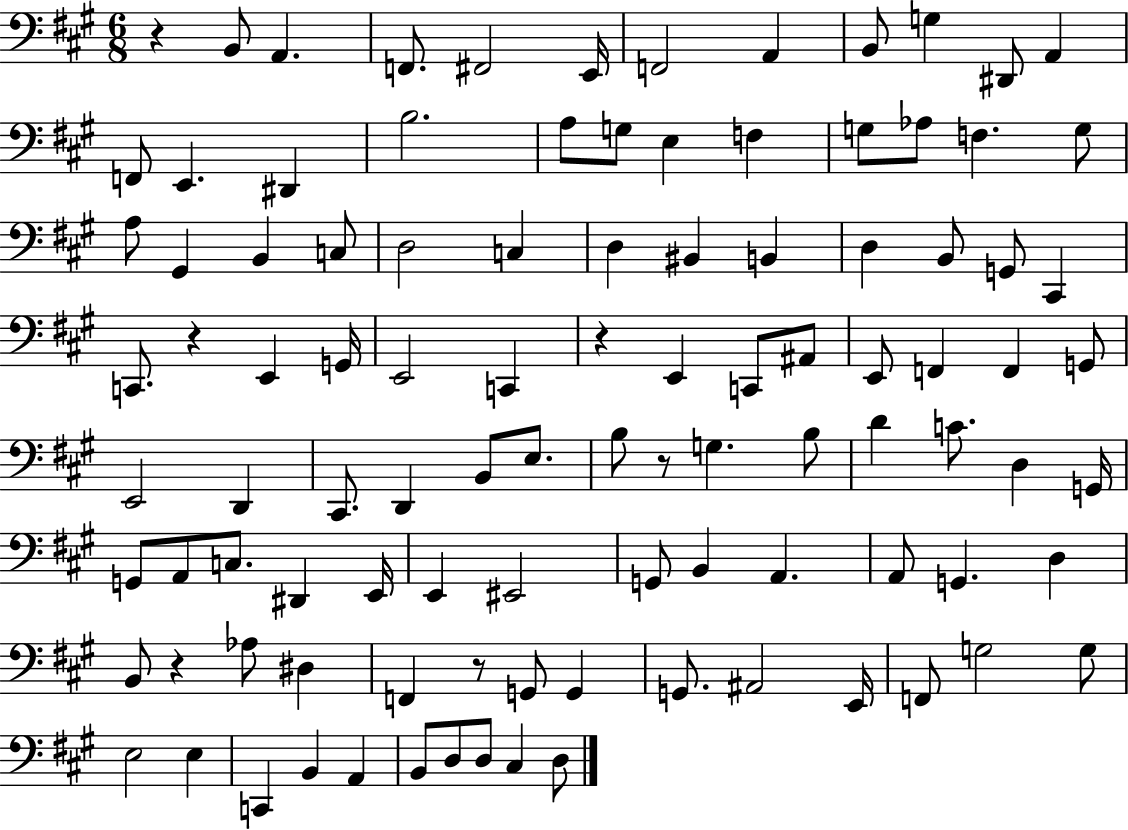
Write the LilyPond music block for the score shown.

{
  \clef bass
  \numericTimeSignature
  \time 6/8
  \key a \major
  r4 b,8 a,4. | f,8. fis,2 e,16 | f,2 a,4 | b,8 g4 dis,8 a,4 | \break f,8 e,4. dis,4 | b2. | a8 g8 e4 f4 | g8 aes8 f4. g8 | \break a8 gis,4 b,4 c8 | d2 c4 | d4 bis,4 b,4 | d4 b,8 g,8 cis,4 | \break c,8. r4 e,4 g,16 | e,2 c,4 | r4 e,4 c,8 ais,8 | e,8 f,4 f,4 g,8 | \break e,2 d,4 | cis,8. d,4 b,8 e8. | b8 r8 g4. b8 | d'4 c'8. d4 g,16 | \break g,8 a,8 c8. dis,4 e,16 | e,4 eis,2 | g,8 b,4 a,4. | a,8 g,4. d4 | \break b,8 r4 aes8 dis4 | f,4 r8 g,8 g,4 | g,8. ais,2 e,16 | f,8 g2 g8 | \break e2 e4 | c,4 b,4 a,4 | b,8 d8 d8 cis4 d8 | \bar "|."
}